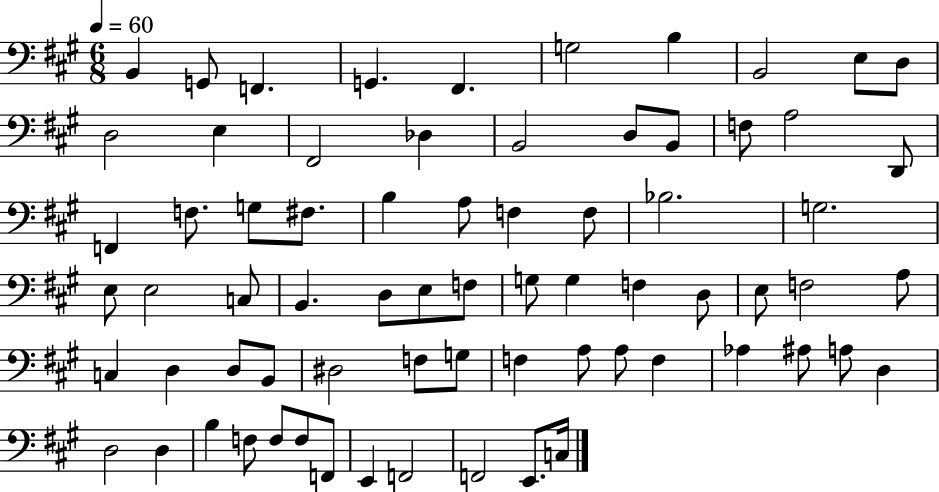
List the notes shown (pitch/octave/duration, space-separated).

B2/q G2/e F2/q. G2/q. F#2/q. G3/h B3/q B2/h E3/e D3/e D3/h E3/q F#2/h Db3/q B2/h D3/e B2/e F3/e A3/h D2/e F2/q F3/e. G3/e F#3/e. B3/q A3/e F3/q F3/e Bb3/h. G3/h. E3/e E3/h C3/e B2/q. D3/e E3/e F3/e G3/e G3/q F3/q D3/e E3/e F3/h A3/e C3/q D3/q D3/e B2/e D#3/h F3/e G3/e F3/q A3/e A3/e F3/q Ab3/q A#3/e A3/e D3/q D3/h D3/q B3/q F3/e F3/e F3/e F2/e E2/q F2/h F2/h E2/e. C3/s